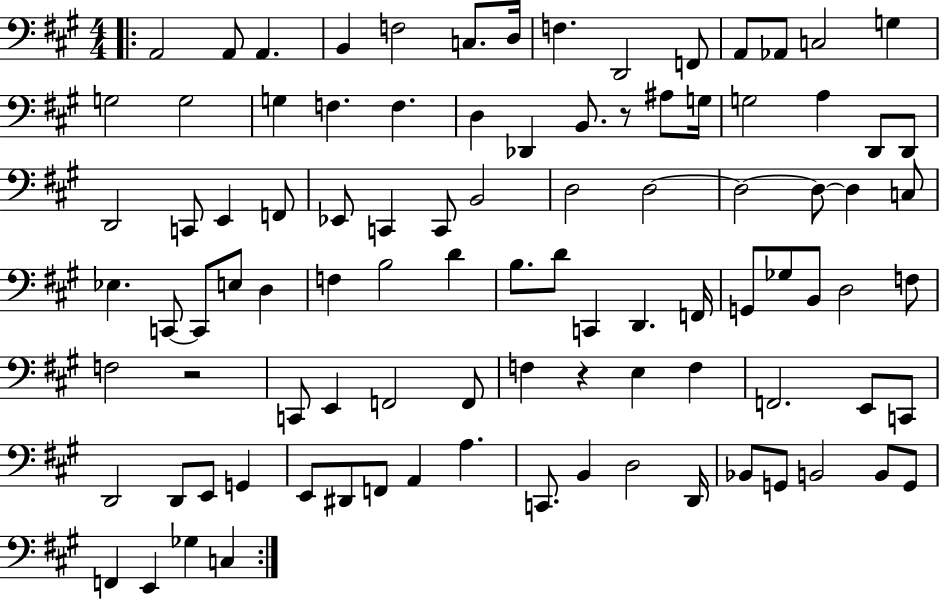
X:1
T:
M:4/4
L:1/8
K:A clef=bass
|: A,,4 A,, A,,3 | B,,2 =F,4 =C,3/2 D,/2 | =F,3 D,,4 =F,, | A,, _A,, =C,4 =G,2 |
=G,4 =G,4 | =G,2 =F,3 =F,3 | D,2 _D,,2 B,,3/2 z ^A, =G,/2 | =G,4 A,2 D,, D,, |
D,,4 =C,, E,,2 =F,, | _E,, =C,,2 =C,, B,,4 | D,4 D,4- | D,4- D,- D,2 =C, |
_E,3 =C,,- =C,, =E, D,2 | =F,2 B,4 D2 | B,3/2 D =C,,2 D,,3 =F,,/2 | =G,, _G, B,, D,4 =F, |
=F,4 z4 | =C,, E,,2 =F,,4 =F,, | =F,2 z2 E,2 =F,2 | =F,,6 E,, =C,, |
D,,4 D,, E,, =G,,2 | E,, ^D,, =F,, A,,2 A,3 | =C,,3/2 B,,2 D,4 D,,/2 | _B,, =G,, =B,,4 =B,, =G,, |
=F,,2 E,,2 _G,2 =C,2 :|